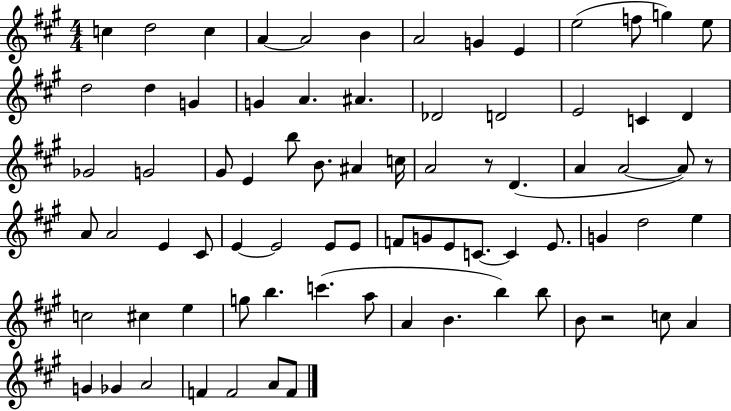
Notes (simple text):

C5/q D5/h C5/q A4/q A4/h B4/q A4/h G4/q E4/q E5/h F5/e G5/q E5/e D5/h D5/q G4/q G4/q A4/q. A#4/q. Db4/h D4/h E4/h C4/q D4/q Gb4/h G4/h G#4/e E4/q B5/e B4/e. A#4/q C5/s A4/h R/e D4/q. A4/q A4/h A4/e R/e A4/e A4/h E4/q C#4/e E4/q E4/h E4/e E4/e F4/e G4/e E4/e C4/e. C4/q E4/e. G4/q D5/h E5/q C5/h C#5/q E5/q G5/e B5/q. C6/q. A5/e A4/q B4/q. B5/q B5/e B4/e R/h C5/e A4/q G4/q Gb4/q A4/h F4/q F4/h A4/e F4/e